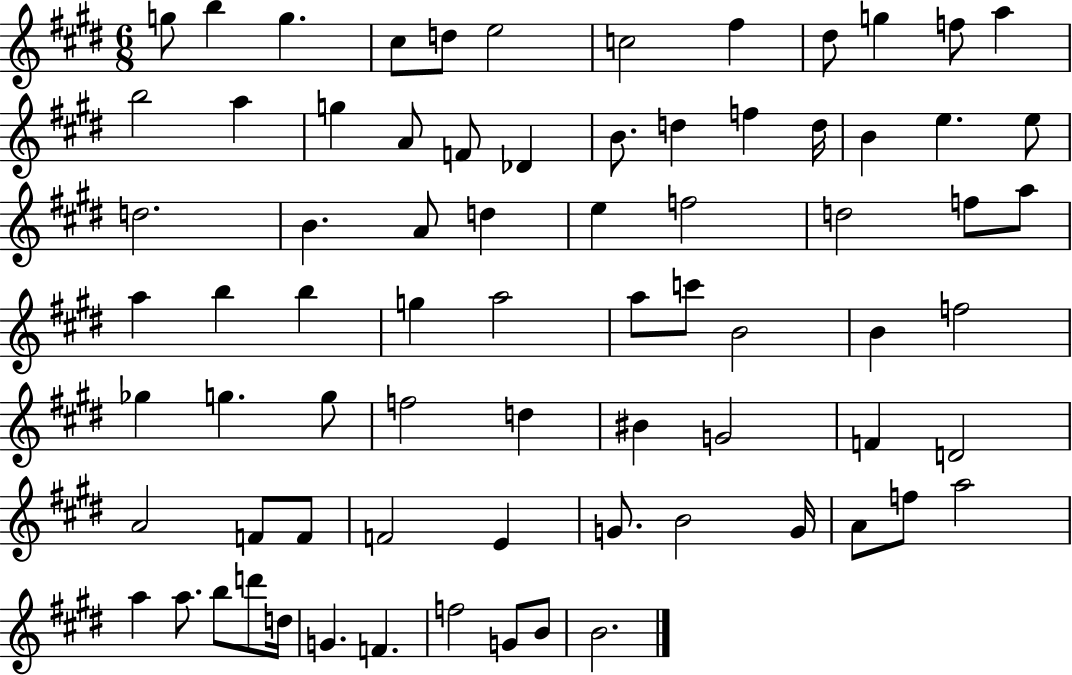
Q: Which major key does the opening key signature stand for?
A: E major